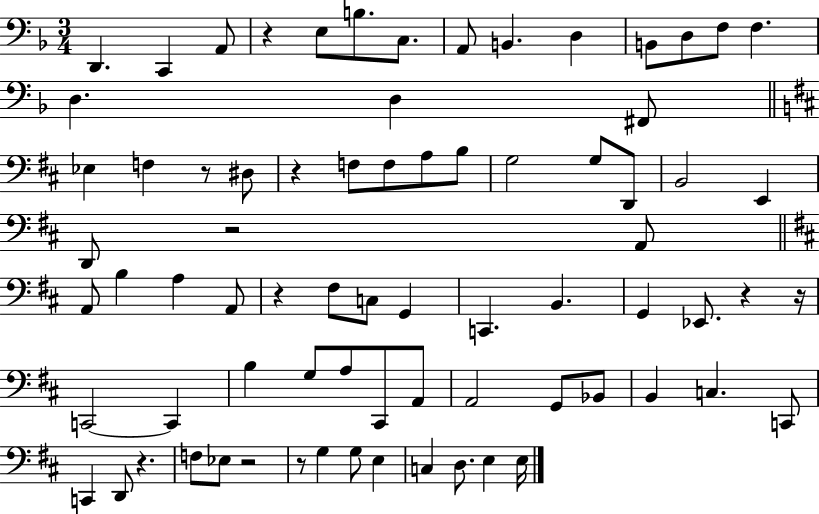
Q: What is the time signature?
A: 3/4